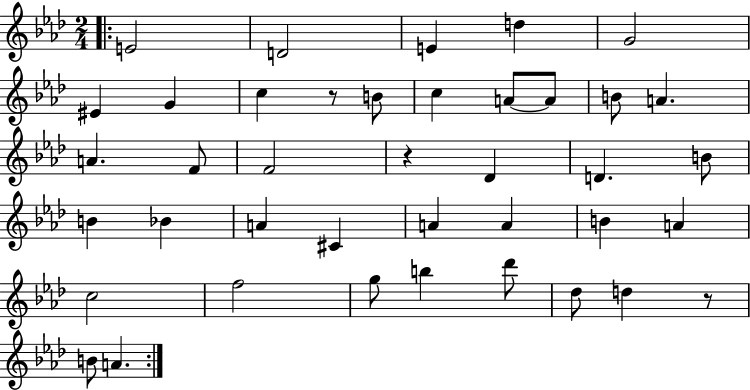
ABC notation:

X:1
T:
M:2/4
L:1/8
K:Ab
|: =E4 | =D4 | =E2 =d2 | G4 |
^E2 G2 | c2 z =B | c2 =A- =A | =B =A3 |
=A3 F | F4 | z2 D2 | =D3 =B |
=B2 _B2 | =A2 ^C2 | =A2 =A2 | =B2 =A2 |
c4 | f4 | g =b2 d' | d =d2 z |
=B =A3 :|